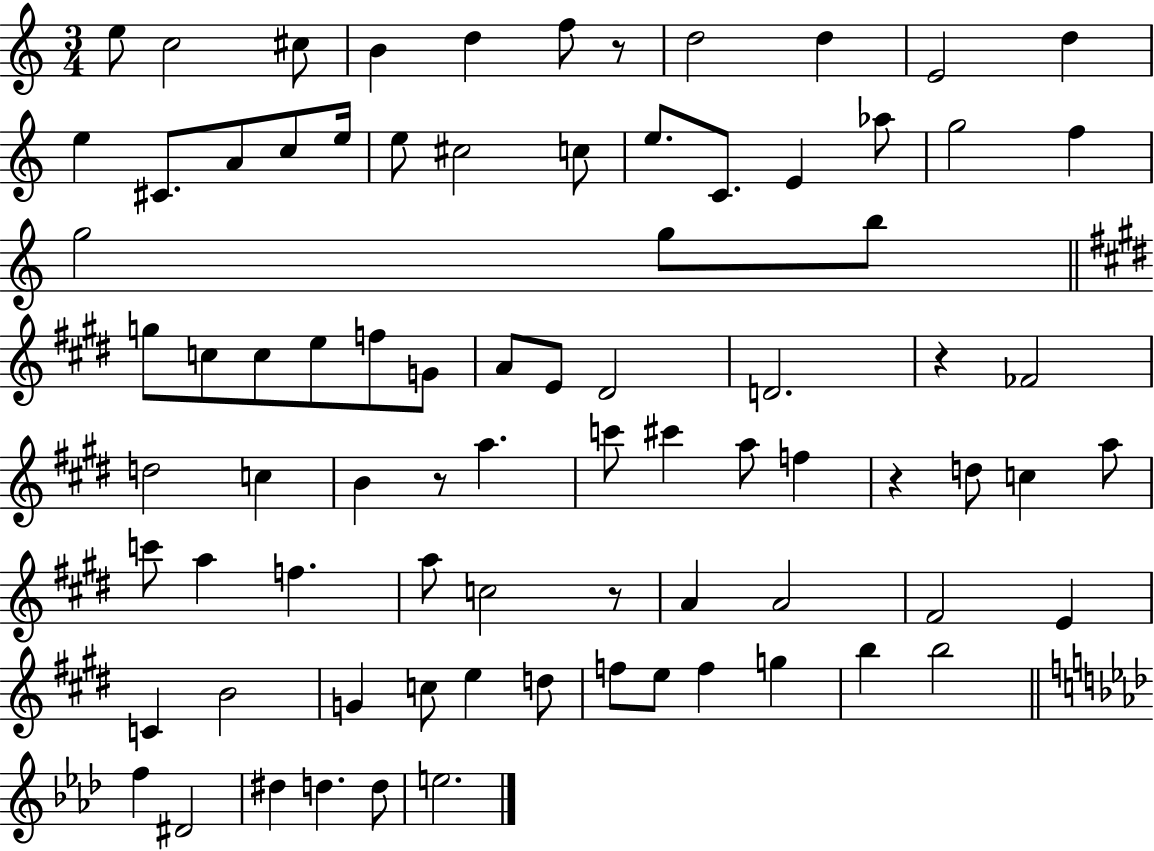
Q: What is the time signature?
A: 3/4